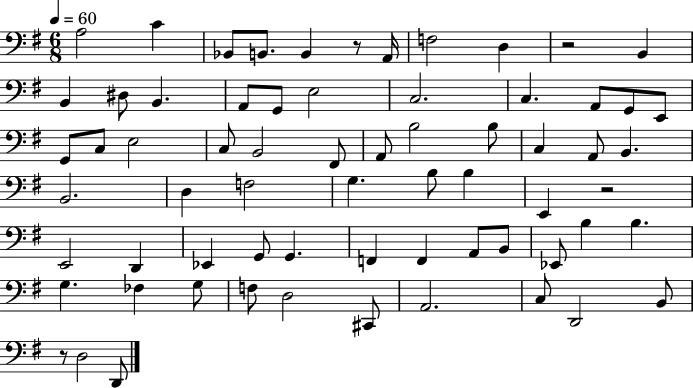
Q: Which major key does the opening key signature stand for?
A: G major